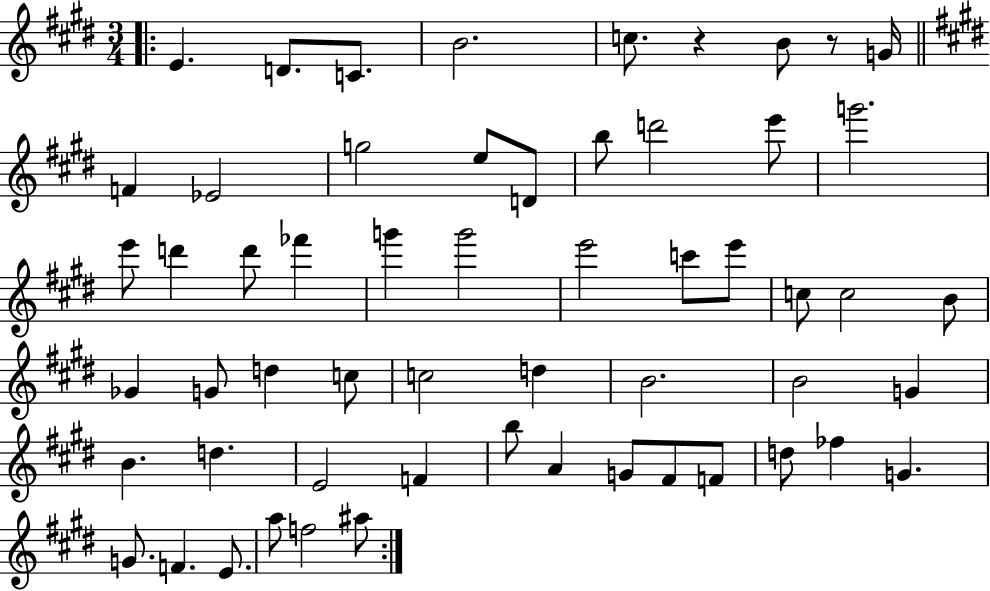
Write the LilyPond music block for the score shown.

{
  \clef treble
  \numericTimeSignature
  \time 3/4
  \key e \major
  \repeat volta 2 { \bar ".|:" e'4. d'8. c'8. | b'2. | c''8. r4 b'8 r8 g'16 | \bar "||" \break \key e \major f'4 ees'2 | g''2 e''8 d'8 | b''8 d'''2 e'''8 | g'''2. | \break e'''8 d'''4 d'''8 fes'''4 | g'''4 g'''2 | e'''2 c'''8 e'''8 | c''8 c''2 b'8 | \break ges'4 g'8 d''4 c''8 | c''2 d''4 | b'2. | b'2 g'4 | \break b'4. d''4. | e'2 f'4 | b''8 a'4 g'8 fis'8 f'8 | d''8 fes''4 g'4. | \break g'8. f'4. e'8. | a''8 f''2 ais''8 | }
}